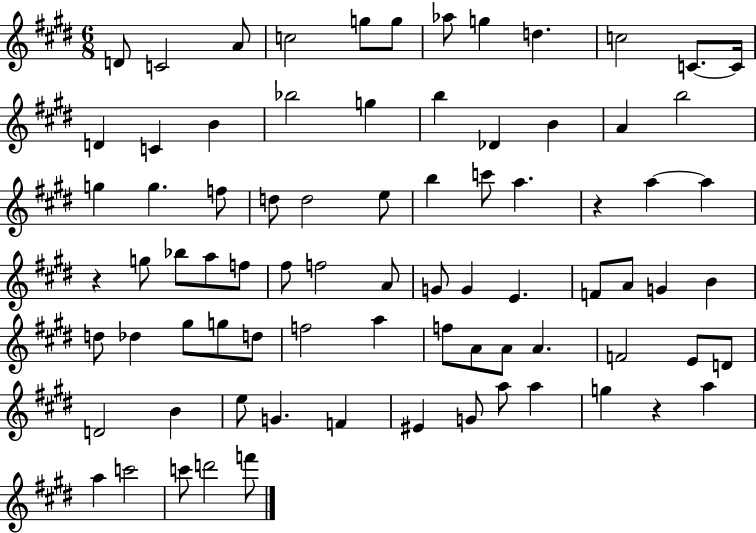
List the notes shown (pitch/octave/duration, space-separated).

D4/e C4/h A4/e C5/h G5/e G5/e Ab5/e G5/q D5/q. C5/h C4/e. C4/s D4/q C4/q B4/q Bb5/h G5/q B5/q Db4/q B4/q A4/q B5/h G5/q G5/q. F5/e D5/e D5/h E5/e B5/q C6/e A5/q. R/q A5/q A5/q R/q G5/e Bb5/e A5/e F5/e F#5/e F5/h A4/e G4/e G4/q E4/q. F4/e A4/e G4/q B4/q D5/e Db5/q G#5/e G5/e D5/e F5/h A5/q F5/e A4/e A4/e A4/q. F4/h E4/e D4/e D4/h B4/q E5/e G4/q. F4/q E#4/q G4/e A5/e A5/q G5/q R/q A5/q A5/q C6/h C6/e D6/h F6/e